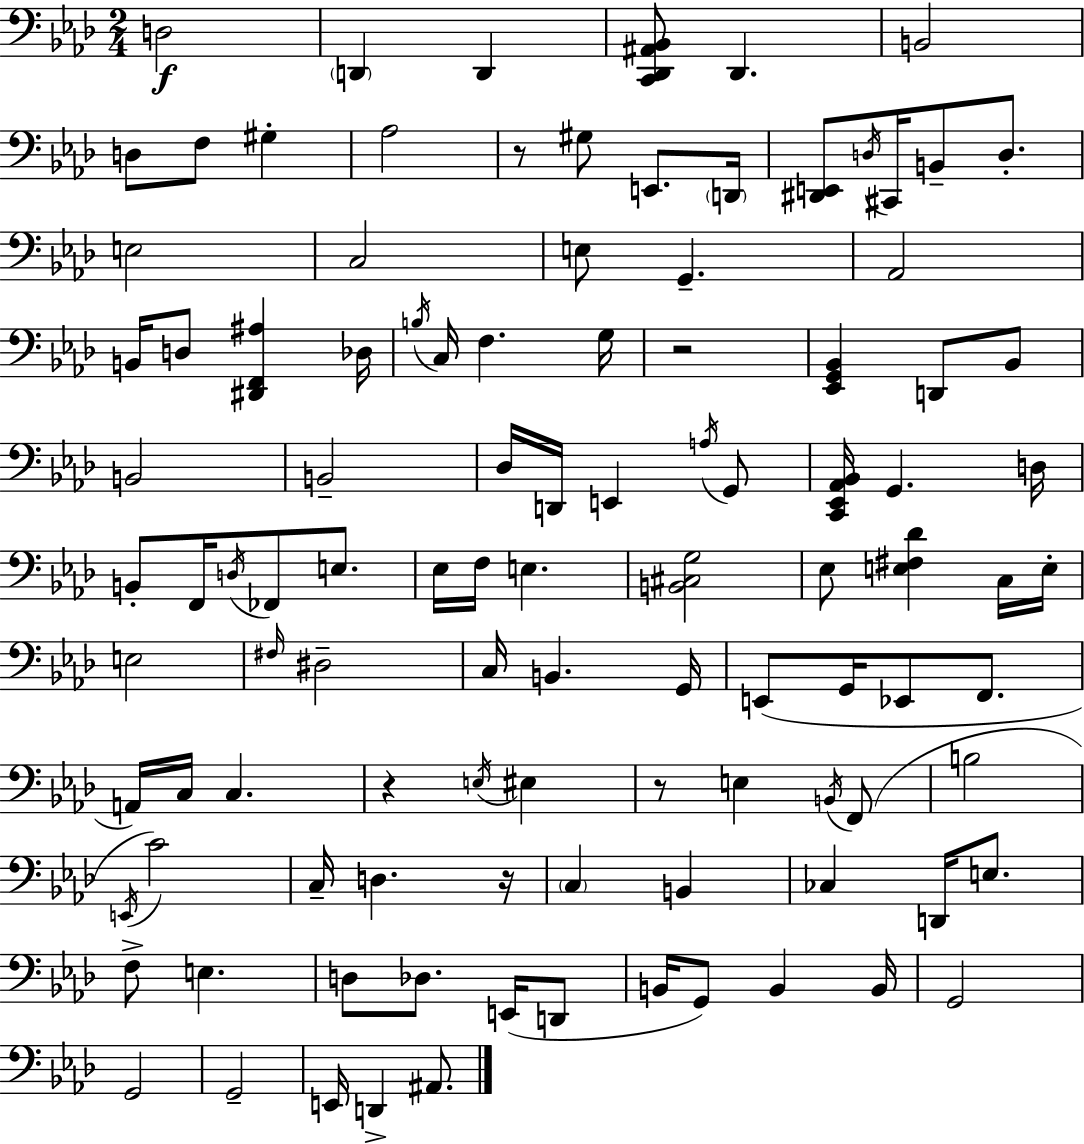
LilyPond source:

{
  \clef bass
  \numericTimeSignature
  \time 2/4
  \key f \minor
  d2\f | \parenthesize d,4 d,4 | <c, des, ais, bes,>8 des,4. | b,2 | \break d8 f8 gis4-. | aes2 | r8 gis8 e,8. \parenthesize d,16 | <dis, e,>8 \acciaccatura { d16 } cis,16 b,8-- d8.-. | \break e2 | c2 | e8 g,4.-- | aes,2 | \break b,16 d8 <dis, f, ais>4 des16 | \acciaccatura { b16 } c16 f4. g16 | r2 | <ees, g, bes,>4 d,8 bes,8 | \break b,2 | b,2-- | des16 d,16 e,4 \acciaccatura { a16 } g,8 | <c, ees, aes, bes,>16 g,4. d16 | \break b,8-. f,16 \acciaccatura { d16 } fes,8 e8. | ees16 f16 e4. | <b, cis g>2 | ees8 <e fis des'>4 c16 e16-. | \break e2 | \grace { fis16 } dis2-- | c16 b,4. g,16 | e,8( g,16 ees,8 f,8. | \break a,16) c16 c4. | r4 \acciaccatura { e16 } eis4 | r8 e4 \acciaccatura { b,16 } f,8( | b2 | \break \acciaccatura { e,16 }) c'2 | c16-- d4. r16 | \parenthesize c4 b,4 | ces4 d,16 e8. | \break f8-> e4. | d8 des8. e,16( d,8 | b,16 g,8) b,4 b,16 | g,2 | \break g,2 | g,2-- | e,16 d,4-> ais,8. | \bar "|."
}